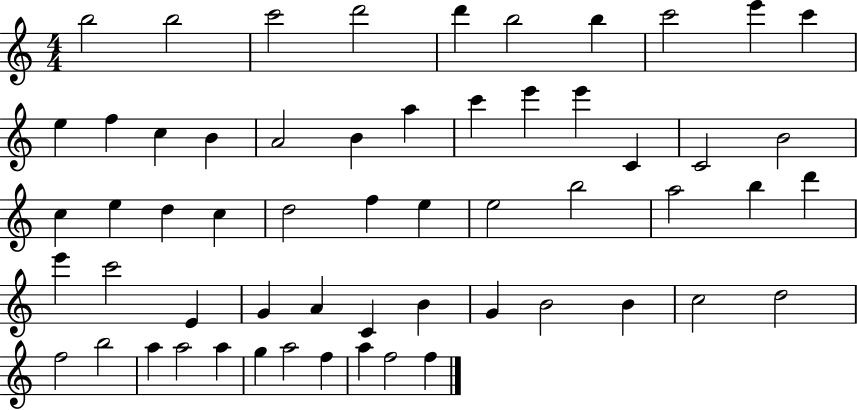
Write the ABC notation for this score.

X:1
T:
M:4/4
L:1/8
K:C
b4 b4 | c'4 d'4 | d'2 b4 b2 | c'4 e'2 c'2 |
e2 f2 c2 B2 | A4 B2 a2 | c'2 e'2 e'2 C2 | C4 B4 |
c2 e2 d2 c2 | d4 f2 e2 | e4 b4 | a4 b2 d'2 |
e'2 c'4 E2 | G2 A2 C2 B2 | G2 B4 B2 | c4 d4 |
f4 b4 | a2 a4 a2 | g2 a4 f2 | a2 f4 f2 |]